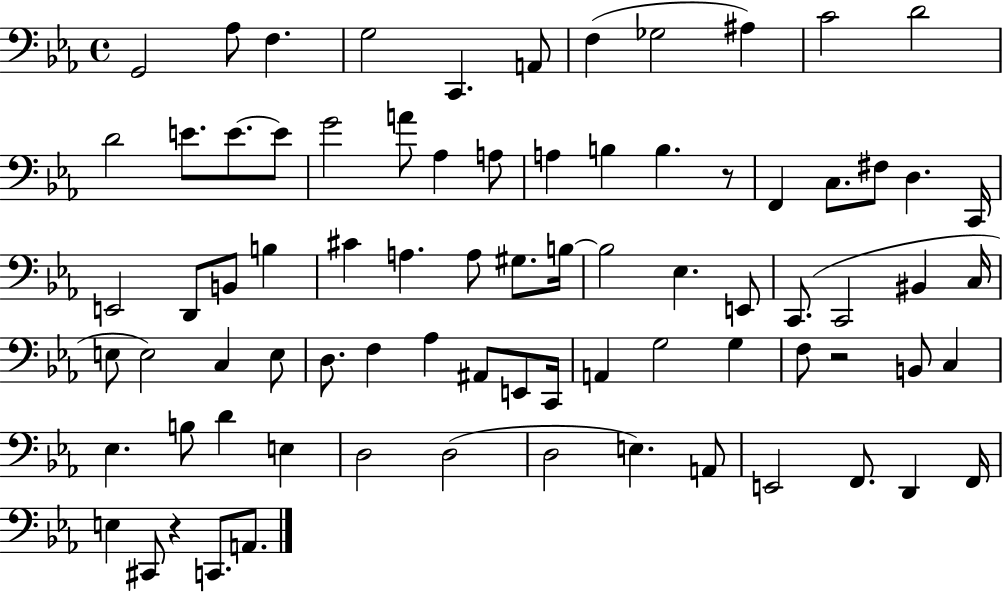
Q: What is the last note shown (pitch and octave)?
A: A2